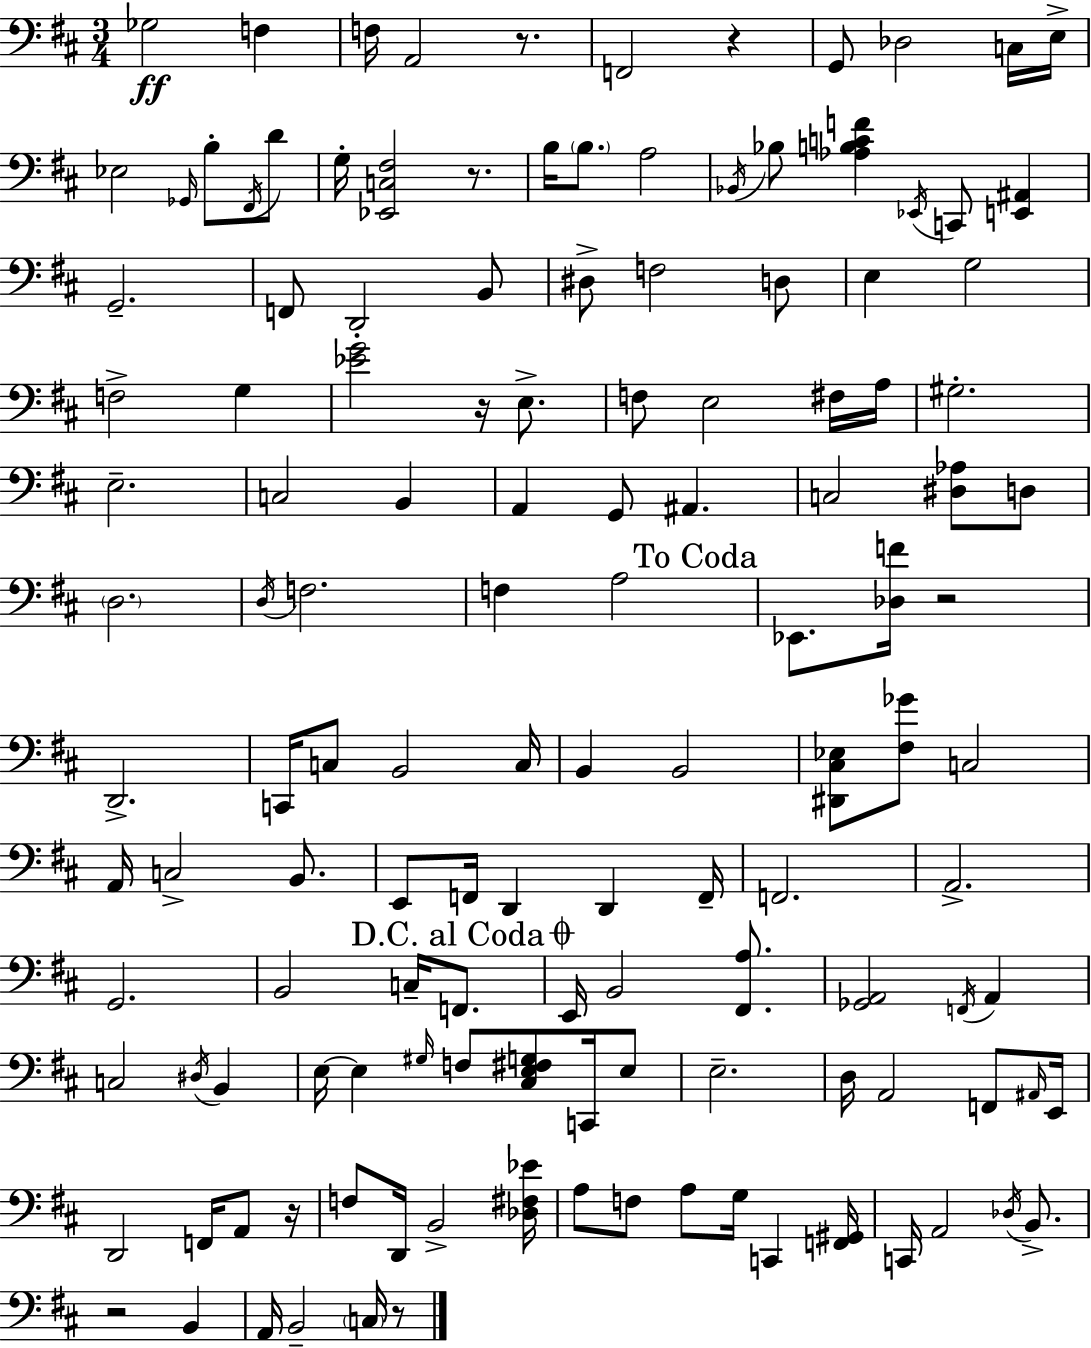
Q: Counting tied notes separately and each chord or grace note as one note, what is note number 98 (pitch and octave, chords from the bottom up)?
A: C2